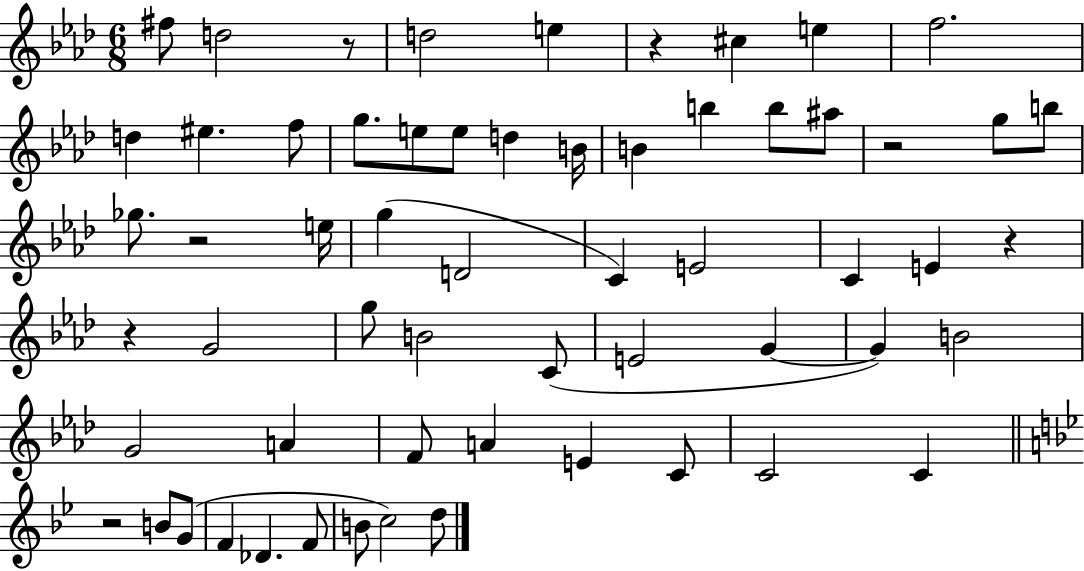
X:1
T:
M:6/8
L:1/8
K:Ab
^f =d4 z | =d4 =e2 | z2 ^c2 =e2 | f6 |
=d2 ^e3 f | g3/2 =e =e =d2 =B/2 | =B2 =b2 =b ^a | z4 g =b |
_g3/2 z4 =e/2 | (g2 =D4 | C2) =E4 | C2 =E2 z2 |
z2 G4 | g =B4 (C | =E4 G2- | G2) =B4 |
G4 =A2 | F =A2 =E2 C | C4 C2 ||
K:Bb
z4 =B (G | F2 _D3 F | =B c4) d |]